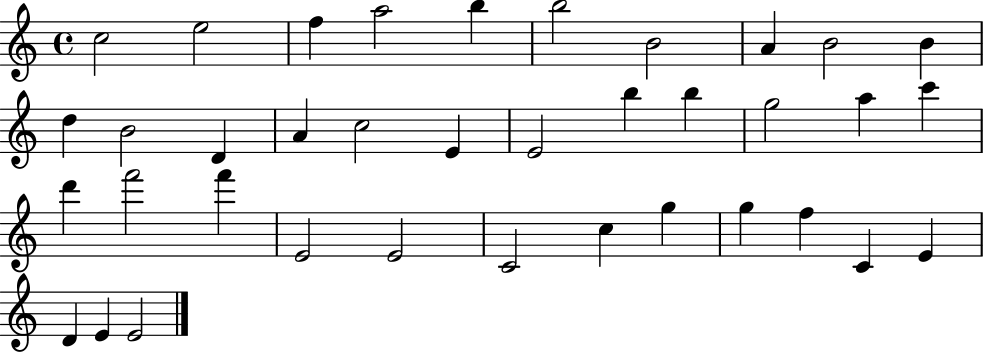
{
  \clef treble
  \time 4/4
  \defaultTimeSignature
  \key c \major
  c''2 e''2 | f''4 a''2 b''4 | b''2 b'2 | a'4 b'2 b'4 | \break d''4 b'2 d'4 | a'4 c''2 e'4 | e'2 b''4 b''4 | g''2 a''4 c'''4 | \break d'''4 f'''2 f'''4 | e'2 e'2 | c'2 c''4 g''4 | g''4 f''4 c'4 e'4 | \break d'4 e'4 e'2 | \bar "|."
}